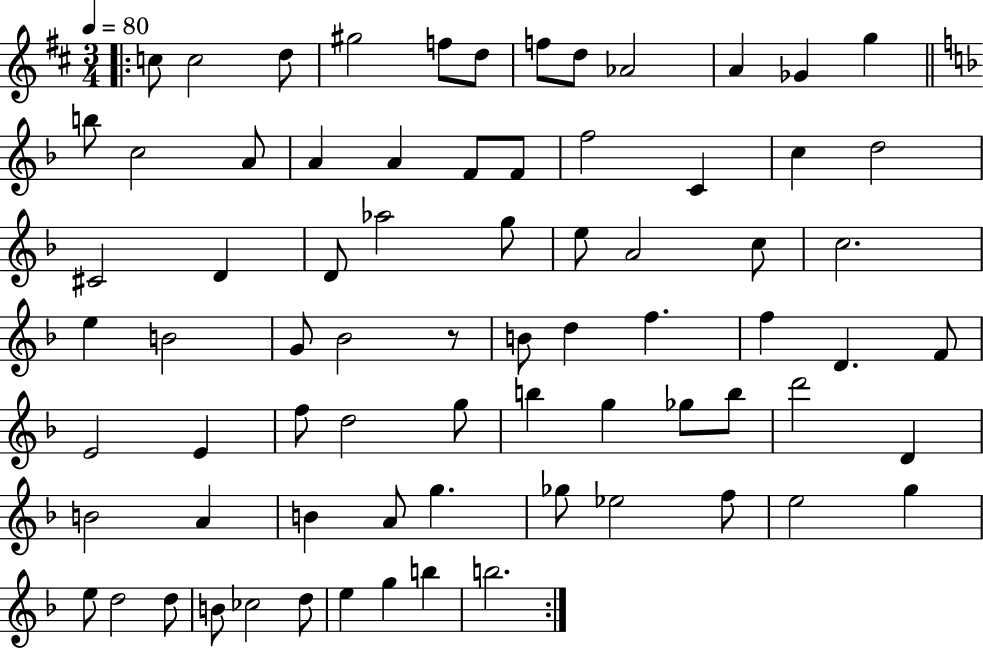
{
  \clef treble
  \numericTimeSignature
  \time 3/4
  \key d \major
  \tempo 4 = 80
  \repeat volta 2 { \bar ".|:" c''8 c''2 d''8 | gis''2 f''8 d''8 | f''8 d''8 aes'2 | a'4 ges'4 g''4 | \break \bar "||" \break \key f \major b''8 c''2 a'8 | a'4 a'4 f'8 f'8 | f''2 c'4 | c''4 d''2 | \break cis'2 d'4 | d'8 aes''2 g''8 | e''8 a'2 c''8 | c''2. | \break e''4 b'2 | g'8 bes'2 r8 | b'8 d''4 f''4. | f''4 d'4. f'8 | \break e'2 e'4 | f''8 d''2 g''8 | b''4 g''4 ges''8 b''8 | d'''2 d'4 | \break b'2 a'4 | b'4 a'8 g''4. | ges''8 ees''2 f''8 | e''2 g''4 | \break e''8 d''2 d''8 | b'8 ces''2 d''8 | e''4 g''4 b''4 | b''2. | \break }
}